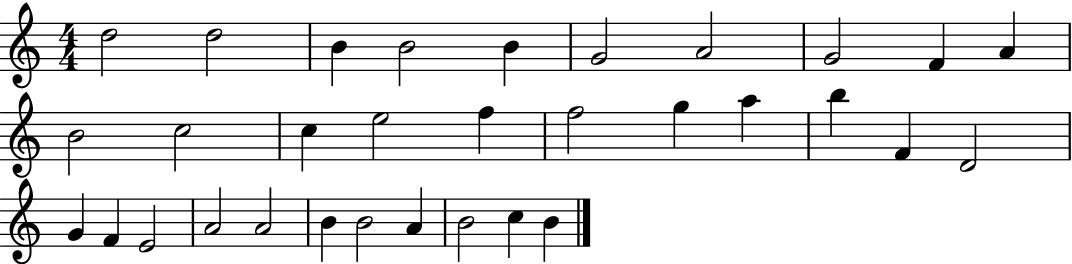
D5/h D5/h B4/q B4/h B4/q G4/h A4/h G4/h F4/q A4/q B4/h C5/h C5/q E5/h F5/q F5/h G5/q A5/q B5/q F4/q D4/h G4/q F4/q E4/h A4/h A4/h B4/q B4/h A4/q B4/h C5/q B4/q